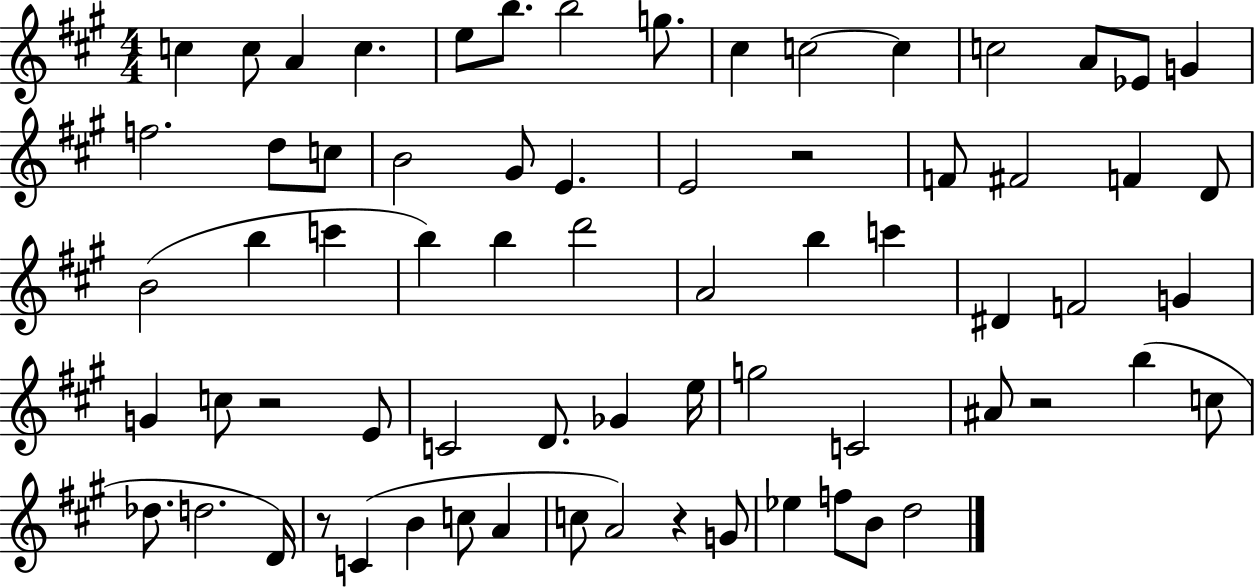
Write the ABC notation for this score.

X:1
T:
M:4/4
L:1/8
K:A
=c2 =c A2 =c3 | e b3/2 b4 =g3/2 | c2 =c4- =c2 | =c4 A _E =G2 |
=f6 d =c | B4 G E3 | E4 z4 | =F ^F4 =F2 D |
(B4 b2 =c'2 | b2) b2 d'4 | A4 b2 =c'2 | ^D2 =F4 =G2 |
=G2 =c z4 E | =C4 D3/2 _G2 e/2 | =g4 =C4 | ^A z4 (b2 =c |
_d3/2 =d6 =D/2) | z (=C2 B2 =c A2 | =c A4) z2 =G | _e2 =f B d4 |]